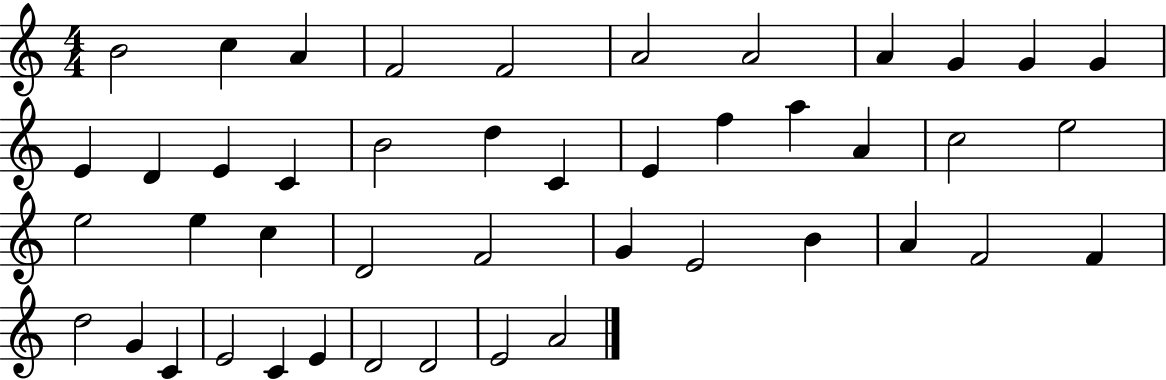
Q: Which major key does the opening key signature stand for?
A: C major